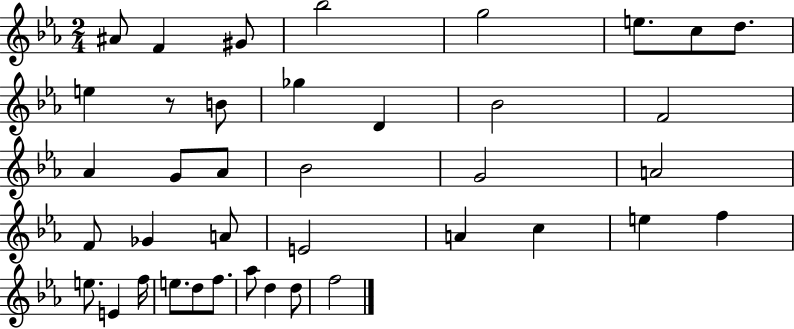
X:1
T:
M:2/4
L:1/8
K:Eb
^A F2 ^G | b4 | g4 | =e3/2 c d3/2 |
=e2 z =B | _g2 D2 | B4 | F4 |
A2 G A | B4 | G4 | =A4 |
F _G2 =A | =E4 | =A2 c2 | =e2 f2 |
=e3/2 =E2 f/2 | =e3/2 d f3/2 | a d2 d | f4 |]